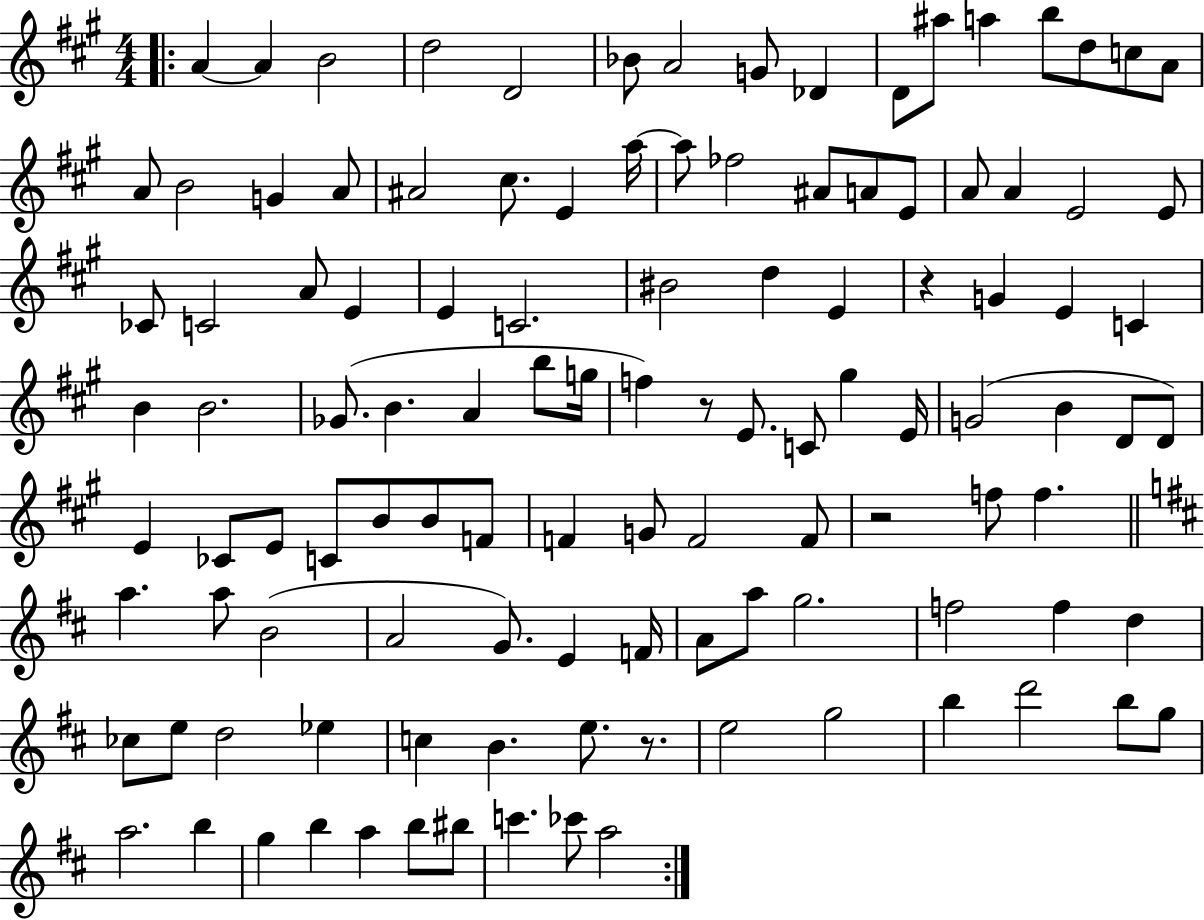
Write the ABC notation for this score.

X:1
T:
M:4/4
L:1/8
K:A
|: A2- A2 B4 | d4 D4 | _B A4 =G _D2 | D ^a =a2 b d =c =A |
A B4 =G2 A | ^A4 c3/2 E2 =a/2- | a _f4 ^A =A E | A A2 E4 E |
_C =C4 A E2 | E2 =C6 | ^B4 d2 E2 | z2 =G2 E2 =C2 |
B2 B6 | (_G3/2 B3 A2 b =g/2 | =f2) z E3/2 =C g2 E/2 | (=G4 B2 D D) |
E2 _C E =C B B =F | =F2 =G =F4 =F | z4 =f =f3 ||
K:Bm
a3 a (B4 | A4 G3/2) E2 =F/2 | A a g6 | =f4 =f2 d2 |
_c e d4 _e2 | =c2 B3 e3/2 z3/2 | e4 g4 | b2 d'4 b g |
a6 b2 | g2 b2 a2 b ^b | =c'3 _c' a4 :|